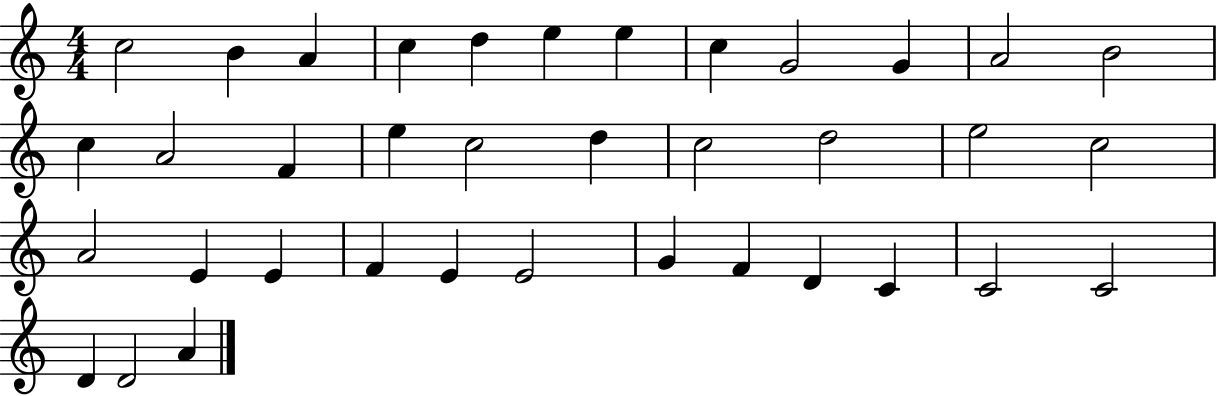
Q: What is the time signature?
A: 4/4